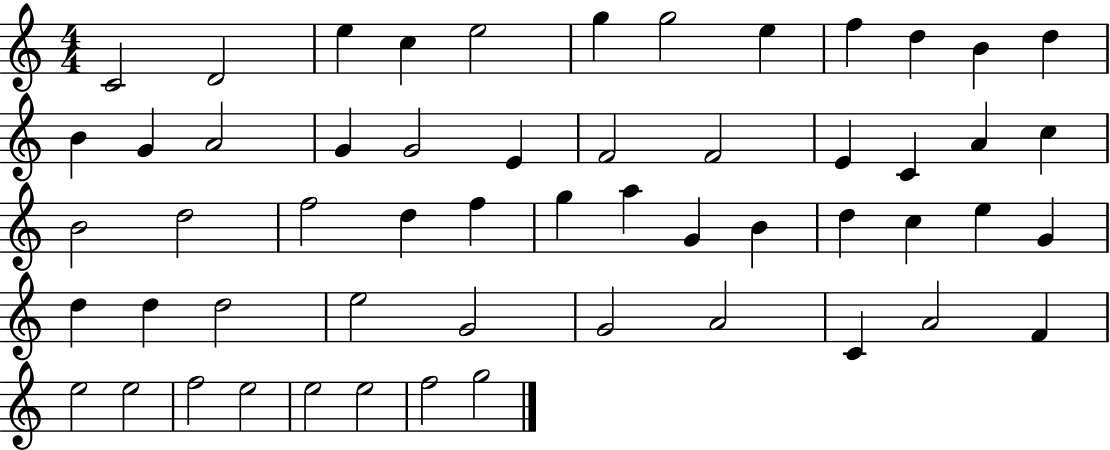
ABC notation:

X:1
T:
M:4/4
L:1/8
K:C
C4 D4 | e2 c2 e4 | g2 g4 e2 | f2 d2 B2 d2 |
B2 G2 A4 | G2 G4 E2 | F4 F4 | E2 C2 A2 c2 |
B4 d4 | f4 d2 f2 | g2 a2 G2 B2 | d2 c2 e2 G2 |
d2 d2 d4 | e4 G4 | G4 A4 | C2 A4 F2 |
e4 e4 | f4 e4 | e4 e4 | f4 g4 |]